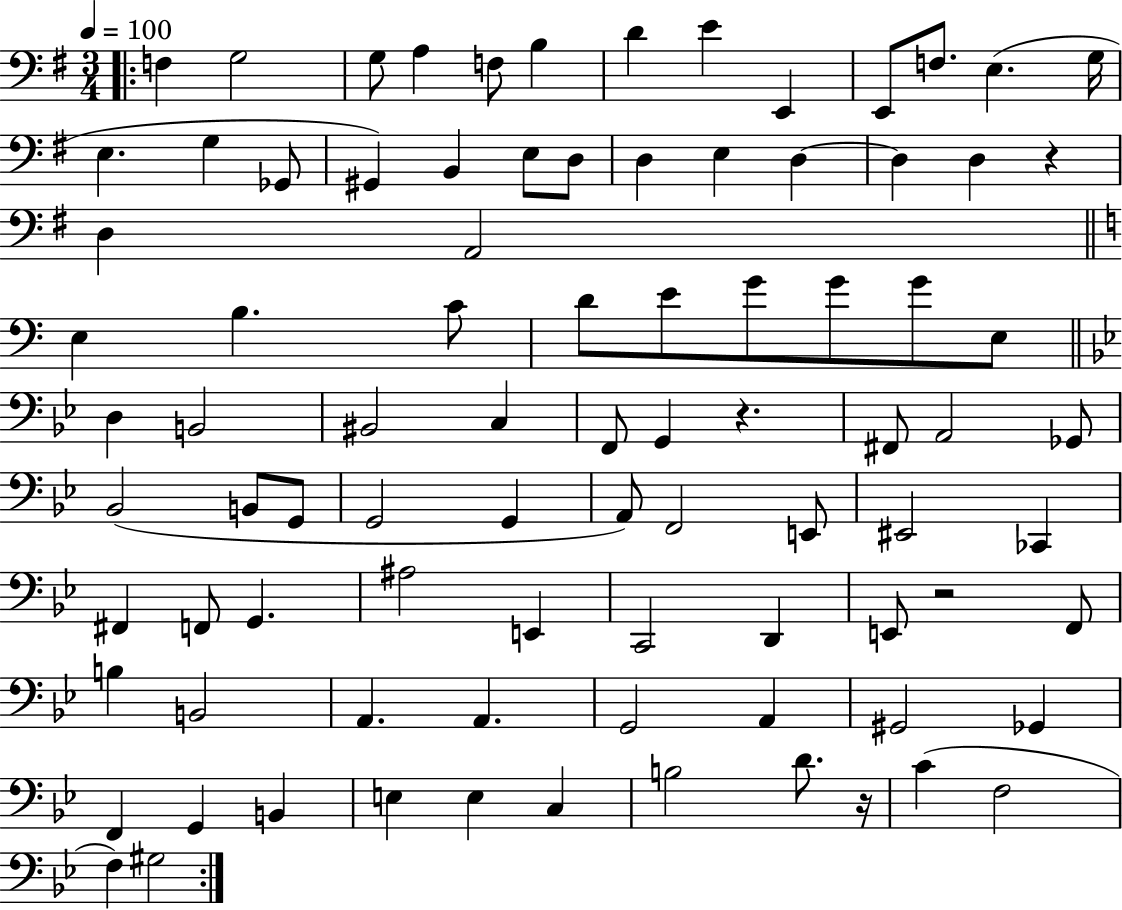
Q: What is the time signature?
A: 3/4